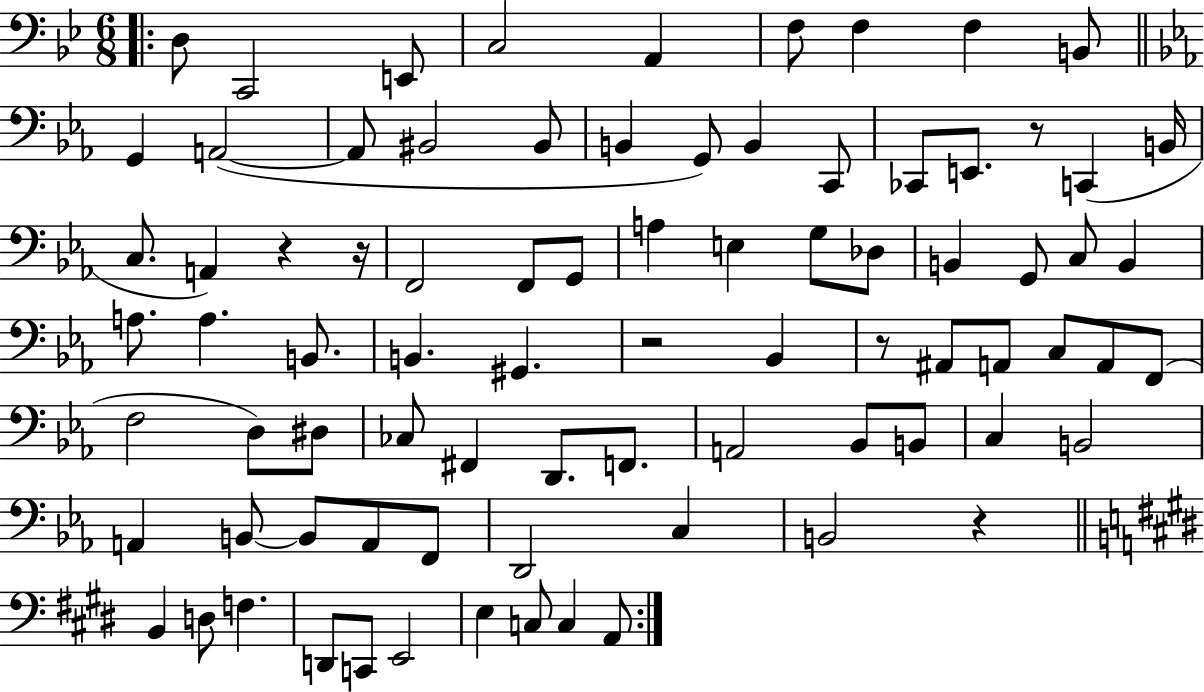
{
  \clef bass
  \numericTimeSignature
  \time 6/8
  \key bes \major
  \repeat volta 2 { \bar ".|:" d8 c,2 e,8 | c2 a,4 | f8 f4 f4 b,8 | \bar "||" \break \key ees \major g,4 a,2~( | a,8 bis,2 bis,8 | b,4 g,8) b,4 c,8 | ces,8 e,8. r8 c,4( b,16 | \break c8. a,4) r4 r16 | f,2 f,8 g,8 | a4 e4 g8 des8 | b,4 g,8 c8 b,4 | \break a8. a4. b,8. | b,4. gis,4. | r2 bes,4 | r8 ais,8 a,8 c8 a,8 f,8( | \break f2 d8) dis8 | ces8 fis,4 d,8. f,8. | a,2 bes,8 b,8 | c4 b,2 | \break a,4 b,8~ b,8 a,8 f,8 | d,2 c4 | b,2 r4 | \bar "||" \break \key e \major b,4 d8 f4. | d,8 c,8 e,2 | e4 c8 c4 a,8 | }
}